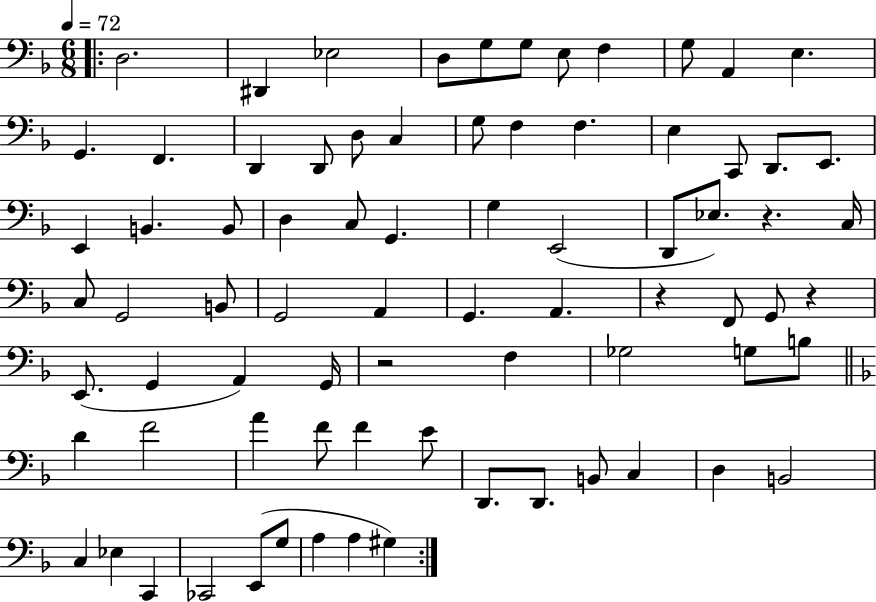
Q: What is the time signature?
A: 6/8